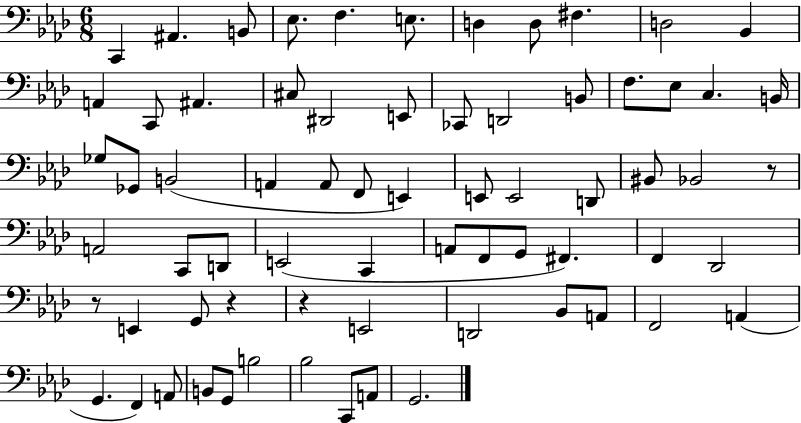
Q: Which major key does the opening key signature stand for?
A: Ab major